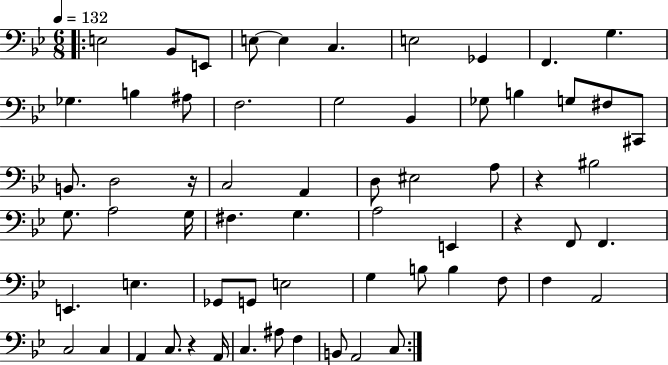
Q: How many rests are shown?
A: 4